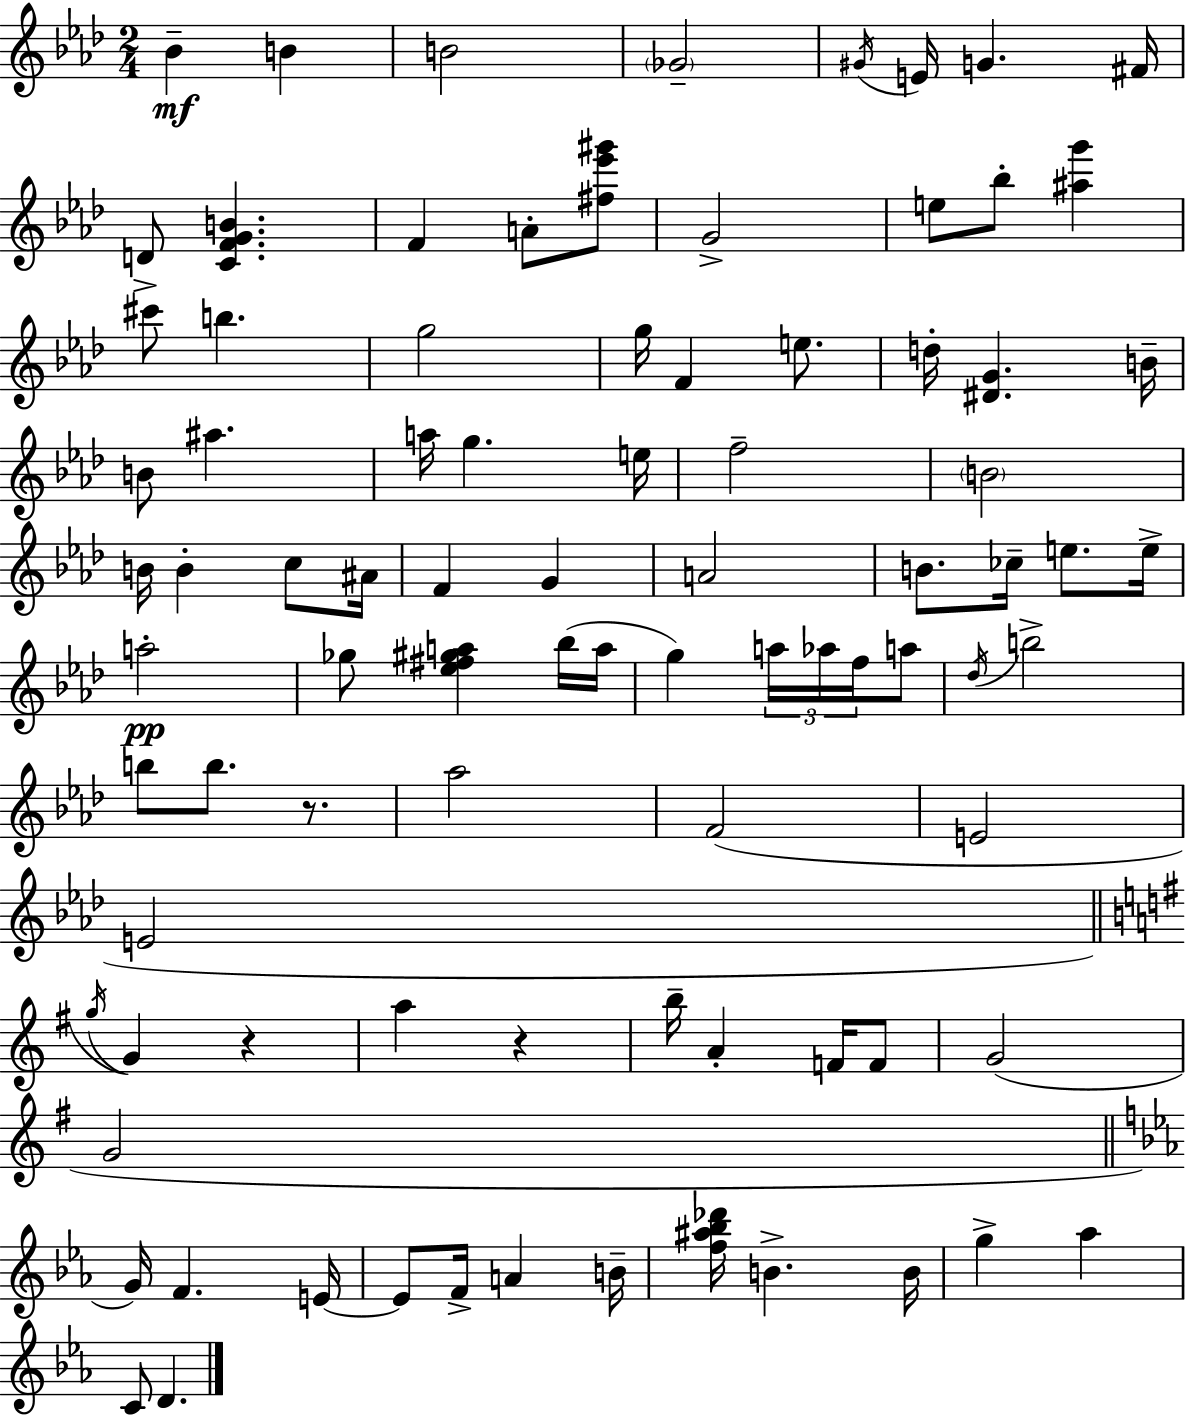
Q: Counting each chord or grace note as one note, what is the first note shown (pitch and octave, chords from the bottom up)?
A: Bb4